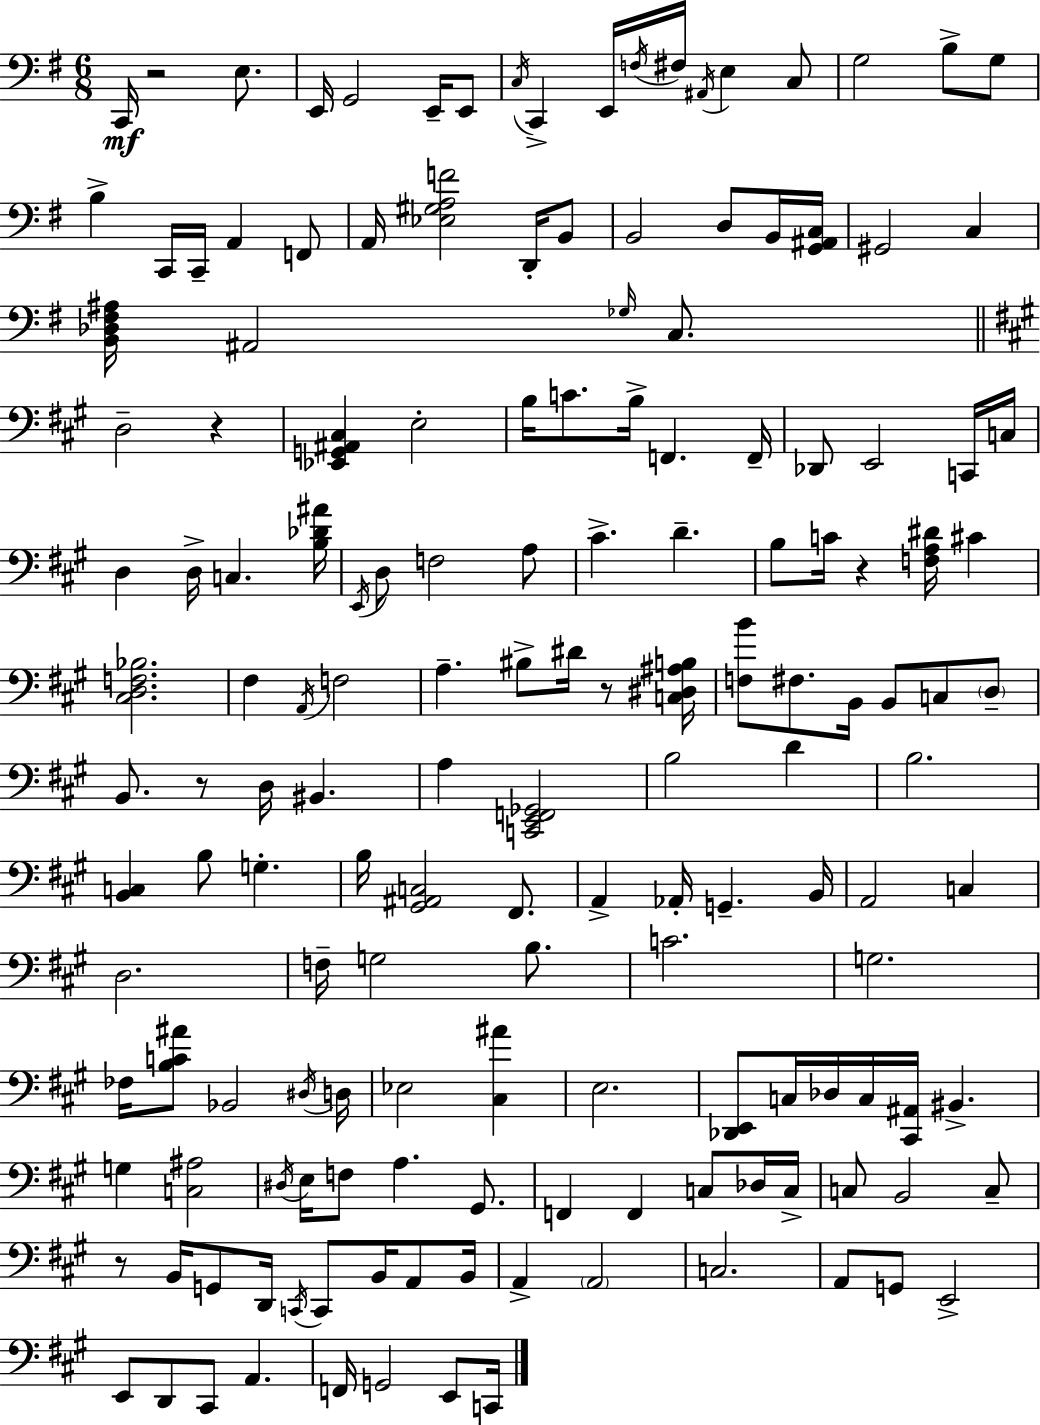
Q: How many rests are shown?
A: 6